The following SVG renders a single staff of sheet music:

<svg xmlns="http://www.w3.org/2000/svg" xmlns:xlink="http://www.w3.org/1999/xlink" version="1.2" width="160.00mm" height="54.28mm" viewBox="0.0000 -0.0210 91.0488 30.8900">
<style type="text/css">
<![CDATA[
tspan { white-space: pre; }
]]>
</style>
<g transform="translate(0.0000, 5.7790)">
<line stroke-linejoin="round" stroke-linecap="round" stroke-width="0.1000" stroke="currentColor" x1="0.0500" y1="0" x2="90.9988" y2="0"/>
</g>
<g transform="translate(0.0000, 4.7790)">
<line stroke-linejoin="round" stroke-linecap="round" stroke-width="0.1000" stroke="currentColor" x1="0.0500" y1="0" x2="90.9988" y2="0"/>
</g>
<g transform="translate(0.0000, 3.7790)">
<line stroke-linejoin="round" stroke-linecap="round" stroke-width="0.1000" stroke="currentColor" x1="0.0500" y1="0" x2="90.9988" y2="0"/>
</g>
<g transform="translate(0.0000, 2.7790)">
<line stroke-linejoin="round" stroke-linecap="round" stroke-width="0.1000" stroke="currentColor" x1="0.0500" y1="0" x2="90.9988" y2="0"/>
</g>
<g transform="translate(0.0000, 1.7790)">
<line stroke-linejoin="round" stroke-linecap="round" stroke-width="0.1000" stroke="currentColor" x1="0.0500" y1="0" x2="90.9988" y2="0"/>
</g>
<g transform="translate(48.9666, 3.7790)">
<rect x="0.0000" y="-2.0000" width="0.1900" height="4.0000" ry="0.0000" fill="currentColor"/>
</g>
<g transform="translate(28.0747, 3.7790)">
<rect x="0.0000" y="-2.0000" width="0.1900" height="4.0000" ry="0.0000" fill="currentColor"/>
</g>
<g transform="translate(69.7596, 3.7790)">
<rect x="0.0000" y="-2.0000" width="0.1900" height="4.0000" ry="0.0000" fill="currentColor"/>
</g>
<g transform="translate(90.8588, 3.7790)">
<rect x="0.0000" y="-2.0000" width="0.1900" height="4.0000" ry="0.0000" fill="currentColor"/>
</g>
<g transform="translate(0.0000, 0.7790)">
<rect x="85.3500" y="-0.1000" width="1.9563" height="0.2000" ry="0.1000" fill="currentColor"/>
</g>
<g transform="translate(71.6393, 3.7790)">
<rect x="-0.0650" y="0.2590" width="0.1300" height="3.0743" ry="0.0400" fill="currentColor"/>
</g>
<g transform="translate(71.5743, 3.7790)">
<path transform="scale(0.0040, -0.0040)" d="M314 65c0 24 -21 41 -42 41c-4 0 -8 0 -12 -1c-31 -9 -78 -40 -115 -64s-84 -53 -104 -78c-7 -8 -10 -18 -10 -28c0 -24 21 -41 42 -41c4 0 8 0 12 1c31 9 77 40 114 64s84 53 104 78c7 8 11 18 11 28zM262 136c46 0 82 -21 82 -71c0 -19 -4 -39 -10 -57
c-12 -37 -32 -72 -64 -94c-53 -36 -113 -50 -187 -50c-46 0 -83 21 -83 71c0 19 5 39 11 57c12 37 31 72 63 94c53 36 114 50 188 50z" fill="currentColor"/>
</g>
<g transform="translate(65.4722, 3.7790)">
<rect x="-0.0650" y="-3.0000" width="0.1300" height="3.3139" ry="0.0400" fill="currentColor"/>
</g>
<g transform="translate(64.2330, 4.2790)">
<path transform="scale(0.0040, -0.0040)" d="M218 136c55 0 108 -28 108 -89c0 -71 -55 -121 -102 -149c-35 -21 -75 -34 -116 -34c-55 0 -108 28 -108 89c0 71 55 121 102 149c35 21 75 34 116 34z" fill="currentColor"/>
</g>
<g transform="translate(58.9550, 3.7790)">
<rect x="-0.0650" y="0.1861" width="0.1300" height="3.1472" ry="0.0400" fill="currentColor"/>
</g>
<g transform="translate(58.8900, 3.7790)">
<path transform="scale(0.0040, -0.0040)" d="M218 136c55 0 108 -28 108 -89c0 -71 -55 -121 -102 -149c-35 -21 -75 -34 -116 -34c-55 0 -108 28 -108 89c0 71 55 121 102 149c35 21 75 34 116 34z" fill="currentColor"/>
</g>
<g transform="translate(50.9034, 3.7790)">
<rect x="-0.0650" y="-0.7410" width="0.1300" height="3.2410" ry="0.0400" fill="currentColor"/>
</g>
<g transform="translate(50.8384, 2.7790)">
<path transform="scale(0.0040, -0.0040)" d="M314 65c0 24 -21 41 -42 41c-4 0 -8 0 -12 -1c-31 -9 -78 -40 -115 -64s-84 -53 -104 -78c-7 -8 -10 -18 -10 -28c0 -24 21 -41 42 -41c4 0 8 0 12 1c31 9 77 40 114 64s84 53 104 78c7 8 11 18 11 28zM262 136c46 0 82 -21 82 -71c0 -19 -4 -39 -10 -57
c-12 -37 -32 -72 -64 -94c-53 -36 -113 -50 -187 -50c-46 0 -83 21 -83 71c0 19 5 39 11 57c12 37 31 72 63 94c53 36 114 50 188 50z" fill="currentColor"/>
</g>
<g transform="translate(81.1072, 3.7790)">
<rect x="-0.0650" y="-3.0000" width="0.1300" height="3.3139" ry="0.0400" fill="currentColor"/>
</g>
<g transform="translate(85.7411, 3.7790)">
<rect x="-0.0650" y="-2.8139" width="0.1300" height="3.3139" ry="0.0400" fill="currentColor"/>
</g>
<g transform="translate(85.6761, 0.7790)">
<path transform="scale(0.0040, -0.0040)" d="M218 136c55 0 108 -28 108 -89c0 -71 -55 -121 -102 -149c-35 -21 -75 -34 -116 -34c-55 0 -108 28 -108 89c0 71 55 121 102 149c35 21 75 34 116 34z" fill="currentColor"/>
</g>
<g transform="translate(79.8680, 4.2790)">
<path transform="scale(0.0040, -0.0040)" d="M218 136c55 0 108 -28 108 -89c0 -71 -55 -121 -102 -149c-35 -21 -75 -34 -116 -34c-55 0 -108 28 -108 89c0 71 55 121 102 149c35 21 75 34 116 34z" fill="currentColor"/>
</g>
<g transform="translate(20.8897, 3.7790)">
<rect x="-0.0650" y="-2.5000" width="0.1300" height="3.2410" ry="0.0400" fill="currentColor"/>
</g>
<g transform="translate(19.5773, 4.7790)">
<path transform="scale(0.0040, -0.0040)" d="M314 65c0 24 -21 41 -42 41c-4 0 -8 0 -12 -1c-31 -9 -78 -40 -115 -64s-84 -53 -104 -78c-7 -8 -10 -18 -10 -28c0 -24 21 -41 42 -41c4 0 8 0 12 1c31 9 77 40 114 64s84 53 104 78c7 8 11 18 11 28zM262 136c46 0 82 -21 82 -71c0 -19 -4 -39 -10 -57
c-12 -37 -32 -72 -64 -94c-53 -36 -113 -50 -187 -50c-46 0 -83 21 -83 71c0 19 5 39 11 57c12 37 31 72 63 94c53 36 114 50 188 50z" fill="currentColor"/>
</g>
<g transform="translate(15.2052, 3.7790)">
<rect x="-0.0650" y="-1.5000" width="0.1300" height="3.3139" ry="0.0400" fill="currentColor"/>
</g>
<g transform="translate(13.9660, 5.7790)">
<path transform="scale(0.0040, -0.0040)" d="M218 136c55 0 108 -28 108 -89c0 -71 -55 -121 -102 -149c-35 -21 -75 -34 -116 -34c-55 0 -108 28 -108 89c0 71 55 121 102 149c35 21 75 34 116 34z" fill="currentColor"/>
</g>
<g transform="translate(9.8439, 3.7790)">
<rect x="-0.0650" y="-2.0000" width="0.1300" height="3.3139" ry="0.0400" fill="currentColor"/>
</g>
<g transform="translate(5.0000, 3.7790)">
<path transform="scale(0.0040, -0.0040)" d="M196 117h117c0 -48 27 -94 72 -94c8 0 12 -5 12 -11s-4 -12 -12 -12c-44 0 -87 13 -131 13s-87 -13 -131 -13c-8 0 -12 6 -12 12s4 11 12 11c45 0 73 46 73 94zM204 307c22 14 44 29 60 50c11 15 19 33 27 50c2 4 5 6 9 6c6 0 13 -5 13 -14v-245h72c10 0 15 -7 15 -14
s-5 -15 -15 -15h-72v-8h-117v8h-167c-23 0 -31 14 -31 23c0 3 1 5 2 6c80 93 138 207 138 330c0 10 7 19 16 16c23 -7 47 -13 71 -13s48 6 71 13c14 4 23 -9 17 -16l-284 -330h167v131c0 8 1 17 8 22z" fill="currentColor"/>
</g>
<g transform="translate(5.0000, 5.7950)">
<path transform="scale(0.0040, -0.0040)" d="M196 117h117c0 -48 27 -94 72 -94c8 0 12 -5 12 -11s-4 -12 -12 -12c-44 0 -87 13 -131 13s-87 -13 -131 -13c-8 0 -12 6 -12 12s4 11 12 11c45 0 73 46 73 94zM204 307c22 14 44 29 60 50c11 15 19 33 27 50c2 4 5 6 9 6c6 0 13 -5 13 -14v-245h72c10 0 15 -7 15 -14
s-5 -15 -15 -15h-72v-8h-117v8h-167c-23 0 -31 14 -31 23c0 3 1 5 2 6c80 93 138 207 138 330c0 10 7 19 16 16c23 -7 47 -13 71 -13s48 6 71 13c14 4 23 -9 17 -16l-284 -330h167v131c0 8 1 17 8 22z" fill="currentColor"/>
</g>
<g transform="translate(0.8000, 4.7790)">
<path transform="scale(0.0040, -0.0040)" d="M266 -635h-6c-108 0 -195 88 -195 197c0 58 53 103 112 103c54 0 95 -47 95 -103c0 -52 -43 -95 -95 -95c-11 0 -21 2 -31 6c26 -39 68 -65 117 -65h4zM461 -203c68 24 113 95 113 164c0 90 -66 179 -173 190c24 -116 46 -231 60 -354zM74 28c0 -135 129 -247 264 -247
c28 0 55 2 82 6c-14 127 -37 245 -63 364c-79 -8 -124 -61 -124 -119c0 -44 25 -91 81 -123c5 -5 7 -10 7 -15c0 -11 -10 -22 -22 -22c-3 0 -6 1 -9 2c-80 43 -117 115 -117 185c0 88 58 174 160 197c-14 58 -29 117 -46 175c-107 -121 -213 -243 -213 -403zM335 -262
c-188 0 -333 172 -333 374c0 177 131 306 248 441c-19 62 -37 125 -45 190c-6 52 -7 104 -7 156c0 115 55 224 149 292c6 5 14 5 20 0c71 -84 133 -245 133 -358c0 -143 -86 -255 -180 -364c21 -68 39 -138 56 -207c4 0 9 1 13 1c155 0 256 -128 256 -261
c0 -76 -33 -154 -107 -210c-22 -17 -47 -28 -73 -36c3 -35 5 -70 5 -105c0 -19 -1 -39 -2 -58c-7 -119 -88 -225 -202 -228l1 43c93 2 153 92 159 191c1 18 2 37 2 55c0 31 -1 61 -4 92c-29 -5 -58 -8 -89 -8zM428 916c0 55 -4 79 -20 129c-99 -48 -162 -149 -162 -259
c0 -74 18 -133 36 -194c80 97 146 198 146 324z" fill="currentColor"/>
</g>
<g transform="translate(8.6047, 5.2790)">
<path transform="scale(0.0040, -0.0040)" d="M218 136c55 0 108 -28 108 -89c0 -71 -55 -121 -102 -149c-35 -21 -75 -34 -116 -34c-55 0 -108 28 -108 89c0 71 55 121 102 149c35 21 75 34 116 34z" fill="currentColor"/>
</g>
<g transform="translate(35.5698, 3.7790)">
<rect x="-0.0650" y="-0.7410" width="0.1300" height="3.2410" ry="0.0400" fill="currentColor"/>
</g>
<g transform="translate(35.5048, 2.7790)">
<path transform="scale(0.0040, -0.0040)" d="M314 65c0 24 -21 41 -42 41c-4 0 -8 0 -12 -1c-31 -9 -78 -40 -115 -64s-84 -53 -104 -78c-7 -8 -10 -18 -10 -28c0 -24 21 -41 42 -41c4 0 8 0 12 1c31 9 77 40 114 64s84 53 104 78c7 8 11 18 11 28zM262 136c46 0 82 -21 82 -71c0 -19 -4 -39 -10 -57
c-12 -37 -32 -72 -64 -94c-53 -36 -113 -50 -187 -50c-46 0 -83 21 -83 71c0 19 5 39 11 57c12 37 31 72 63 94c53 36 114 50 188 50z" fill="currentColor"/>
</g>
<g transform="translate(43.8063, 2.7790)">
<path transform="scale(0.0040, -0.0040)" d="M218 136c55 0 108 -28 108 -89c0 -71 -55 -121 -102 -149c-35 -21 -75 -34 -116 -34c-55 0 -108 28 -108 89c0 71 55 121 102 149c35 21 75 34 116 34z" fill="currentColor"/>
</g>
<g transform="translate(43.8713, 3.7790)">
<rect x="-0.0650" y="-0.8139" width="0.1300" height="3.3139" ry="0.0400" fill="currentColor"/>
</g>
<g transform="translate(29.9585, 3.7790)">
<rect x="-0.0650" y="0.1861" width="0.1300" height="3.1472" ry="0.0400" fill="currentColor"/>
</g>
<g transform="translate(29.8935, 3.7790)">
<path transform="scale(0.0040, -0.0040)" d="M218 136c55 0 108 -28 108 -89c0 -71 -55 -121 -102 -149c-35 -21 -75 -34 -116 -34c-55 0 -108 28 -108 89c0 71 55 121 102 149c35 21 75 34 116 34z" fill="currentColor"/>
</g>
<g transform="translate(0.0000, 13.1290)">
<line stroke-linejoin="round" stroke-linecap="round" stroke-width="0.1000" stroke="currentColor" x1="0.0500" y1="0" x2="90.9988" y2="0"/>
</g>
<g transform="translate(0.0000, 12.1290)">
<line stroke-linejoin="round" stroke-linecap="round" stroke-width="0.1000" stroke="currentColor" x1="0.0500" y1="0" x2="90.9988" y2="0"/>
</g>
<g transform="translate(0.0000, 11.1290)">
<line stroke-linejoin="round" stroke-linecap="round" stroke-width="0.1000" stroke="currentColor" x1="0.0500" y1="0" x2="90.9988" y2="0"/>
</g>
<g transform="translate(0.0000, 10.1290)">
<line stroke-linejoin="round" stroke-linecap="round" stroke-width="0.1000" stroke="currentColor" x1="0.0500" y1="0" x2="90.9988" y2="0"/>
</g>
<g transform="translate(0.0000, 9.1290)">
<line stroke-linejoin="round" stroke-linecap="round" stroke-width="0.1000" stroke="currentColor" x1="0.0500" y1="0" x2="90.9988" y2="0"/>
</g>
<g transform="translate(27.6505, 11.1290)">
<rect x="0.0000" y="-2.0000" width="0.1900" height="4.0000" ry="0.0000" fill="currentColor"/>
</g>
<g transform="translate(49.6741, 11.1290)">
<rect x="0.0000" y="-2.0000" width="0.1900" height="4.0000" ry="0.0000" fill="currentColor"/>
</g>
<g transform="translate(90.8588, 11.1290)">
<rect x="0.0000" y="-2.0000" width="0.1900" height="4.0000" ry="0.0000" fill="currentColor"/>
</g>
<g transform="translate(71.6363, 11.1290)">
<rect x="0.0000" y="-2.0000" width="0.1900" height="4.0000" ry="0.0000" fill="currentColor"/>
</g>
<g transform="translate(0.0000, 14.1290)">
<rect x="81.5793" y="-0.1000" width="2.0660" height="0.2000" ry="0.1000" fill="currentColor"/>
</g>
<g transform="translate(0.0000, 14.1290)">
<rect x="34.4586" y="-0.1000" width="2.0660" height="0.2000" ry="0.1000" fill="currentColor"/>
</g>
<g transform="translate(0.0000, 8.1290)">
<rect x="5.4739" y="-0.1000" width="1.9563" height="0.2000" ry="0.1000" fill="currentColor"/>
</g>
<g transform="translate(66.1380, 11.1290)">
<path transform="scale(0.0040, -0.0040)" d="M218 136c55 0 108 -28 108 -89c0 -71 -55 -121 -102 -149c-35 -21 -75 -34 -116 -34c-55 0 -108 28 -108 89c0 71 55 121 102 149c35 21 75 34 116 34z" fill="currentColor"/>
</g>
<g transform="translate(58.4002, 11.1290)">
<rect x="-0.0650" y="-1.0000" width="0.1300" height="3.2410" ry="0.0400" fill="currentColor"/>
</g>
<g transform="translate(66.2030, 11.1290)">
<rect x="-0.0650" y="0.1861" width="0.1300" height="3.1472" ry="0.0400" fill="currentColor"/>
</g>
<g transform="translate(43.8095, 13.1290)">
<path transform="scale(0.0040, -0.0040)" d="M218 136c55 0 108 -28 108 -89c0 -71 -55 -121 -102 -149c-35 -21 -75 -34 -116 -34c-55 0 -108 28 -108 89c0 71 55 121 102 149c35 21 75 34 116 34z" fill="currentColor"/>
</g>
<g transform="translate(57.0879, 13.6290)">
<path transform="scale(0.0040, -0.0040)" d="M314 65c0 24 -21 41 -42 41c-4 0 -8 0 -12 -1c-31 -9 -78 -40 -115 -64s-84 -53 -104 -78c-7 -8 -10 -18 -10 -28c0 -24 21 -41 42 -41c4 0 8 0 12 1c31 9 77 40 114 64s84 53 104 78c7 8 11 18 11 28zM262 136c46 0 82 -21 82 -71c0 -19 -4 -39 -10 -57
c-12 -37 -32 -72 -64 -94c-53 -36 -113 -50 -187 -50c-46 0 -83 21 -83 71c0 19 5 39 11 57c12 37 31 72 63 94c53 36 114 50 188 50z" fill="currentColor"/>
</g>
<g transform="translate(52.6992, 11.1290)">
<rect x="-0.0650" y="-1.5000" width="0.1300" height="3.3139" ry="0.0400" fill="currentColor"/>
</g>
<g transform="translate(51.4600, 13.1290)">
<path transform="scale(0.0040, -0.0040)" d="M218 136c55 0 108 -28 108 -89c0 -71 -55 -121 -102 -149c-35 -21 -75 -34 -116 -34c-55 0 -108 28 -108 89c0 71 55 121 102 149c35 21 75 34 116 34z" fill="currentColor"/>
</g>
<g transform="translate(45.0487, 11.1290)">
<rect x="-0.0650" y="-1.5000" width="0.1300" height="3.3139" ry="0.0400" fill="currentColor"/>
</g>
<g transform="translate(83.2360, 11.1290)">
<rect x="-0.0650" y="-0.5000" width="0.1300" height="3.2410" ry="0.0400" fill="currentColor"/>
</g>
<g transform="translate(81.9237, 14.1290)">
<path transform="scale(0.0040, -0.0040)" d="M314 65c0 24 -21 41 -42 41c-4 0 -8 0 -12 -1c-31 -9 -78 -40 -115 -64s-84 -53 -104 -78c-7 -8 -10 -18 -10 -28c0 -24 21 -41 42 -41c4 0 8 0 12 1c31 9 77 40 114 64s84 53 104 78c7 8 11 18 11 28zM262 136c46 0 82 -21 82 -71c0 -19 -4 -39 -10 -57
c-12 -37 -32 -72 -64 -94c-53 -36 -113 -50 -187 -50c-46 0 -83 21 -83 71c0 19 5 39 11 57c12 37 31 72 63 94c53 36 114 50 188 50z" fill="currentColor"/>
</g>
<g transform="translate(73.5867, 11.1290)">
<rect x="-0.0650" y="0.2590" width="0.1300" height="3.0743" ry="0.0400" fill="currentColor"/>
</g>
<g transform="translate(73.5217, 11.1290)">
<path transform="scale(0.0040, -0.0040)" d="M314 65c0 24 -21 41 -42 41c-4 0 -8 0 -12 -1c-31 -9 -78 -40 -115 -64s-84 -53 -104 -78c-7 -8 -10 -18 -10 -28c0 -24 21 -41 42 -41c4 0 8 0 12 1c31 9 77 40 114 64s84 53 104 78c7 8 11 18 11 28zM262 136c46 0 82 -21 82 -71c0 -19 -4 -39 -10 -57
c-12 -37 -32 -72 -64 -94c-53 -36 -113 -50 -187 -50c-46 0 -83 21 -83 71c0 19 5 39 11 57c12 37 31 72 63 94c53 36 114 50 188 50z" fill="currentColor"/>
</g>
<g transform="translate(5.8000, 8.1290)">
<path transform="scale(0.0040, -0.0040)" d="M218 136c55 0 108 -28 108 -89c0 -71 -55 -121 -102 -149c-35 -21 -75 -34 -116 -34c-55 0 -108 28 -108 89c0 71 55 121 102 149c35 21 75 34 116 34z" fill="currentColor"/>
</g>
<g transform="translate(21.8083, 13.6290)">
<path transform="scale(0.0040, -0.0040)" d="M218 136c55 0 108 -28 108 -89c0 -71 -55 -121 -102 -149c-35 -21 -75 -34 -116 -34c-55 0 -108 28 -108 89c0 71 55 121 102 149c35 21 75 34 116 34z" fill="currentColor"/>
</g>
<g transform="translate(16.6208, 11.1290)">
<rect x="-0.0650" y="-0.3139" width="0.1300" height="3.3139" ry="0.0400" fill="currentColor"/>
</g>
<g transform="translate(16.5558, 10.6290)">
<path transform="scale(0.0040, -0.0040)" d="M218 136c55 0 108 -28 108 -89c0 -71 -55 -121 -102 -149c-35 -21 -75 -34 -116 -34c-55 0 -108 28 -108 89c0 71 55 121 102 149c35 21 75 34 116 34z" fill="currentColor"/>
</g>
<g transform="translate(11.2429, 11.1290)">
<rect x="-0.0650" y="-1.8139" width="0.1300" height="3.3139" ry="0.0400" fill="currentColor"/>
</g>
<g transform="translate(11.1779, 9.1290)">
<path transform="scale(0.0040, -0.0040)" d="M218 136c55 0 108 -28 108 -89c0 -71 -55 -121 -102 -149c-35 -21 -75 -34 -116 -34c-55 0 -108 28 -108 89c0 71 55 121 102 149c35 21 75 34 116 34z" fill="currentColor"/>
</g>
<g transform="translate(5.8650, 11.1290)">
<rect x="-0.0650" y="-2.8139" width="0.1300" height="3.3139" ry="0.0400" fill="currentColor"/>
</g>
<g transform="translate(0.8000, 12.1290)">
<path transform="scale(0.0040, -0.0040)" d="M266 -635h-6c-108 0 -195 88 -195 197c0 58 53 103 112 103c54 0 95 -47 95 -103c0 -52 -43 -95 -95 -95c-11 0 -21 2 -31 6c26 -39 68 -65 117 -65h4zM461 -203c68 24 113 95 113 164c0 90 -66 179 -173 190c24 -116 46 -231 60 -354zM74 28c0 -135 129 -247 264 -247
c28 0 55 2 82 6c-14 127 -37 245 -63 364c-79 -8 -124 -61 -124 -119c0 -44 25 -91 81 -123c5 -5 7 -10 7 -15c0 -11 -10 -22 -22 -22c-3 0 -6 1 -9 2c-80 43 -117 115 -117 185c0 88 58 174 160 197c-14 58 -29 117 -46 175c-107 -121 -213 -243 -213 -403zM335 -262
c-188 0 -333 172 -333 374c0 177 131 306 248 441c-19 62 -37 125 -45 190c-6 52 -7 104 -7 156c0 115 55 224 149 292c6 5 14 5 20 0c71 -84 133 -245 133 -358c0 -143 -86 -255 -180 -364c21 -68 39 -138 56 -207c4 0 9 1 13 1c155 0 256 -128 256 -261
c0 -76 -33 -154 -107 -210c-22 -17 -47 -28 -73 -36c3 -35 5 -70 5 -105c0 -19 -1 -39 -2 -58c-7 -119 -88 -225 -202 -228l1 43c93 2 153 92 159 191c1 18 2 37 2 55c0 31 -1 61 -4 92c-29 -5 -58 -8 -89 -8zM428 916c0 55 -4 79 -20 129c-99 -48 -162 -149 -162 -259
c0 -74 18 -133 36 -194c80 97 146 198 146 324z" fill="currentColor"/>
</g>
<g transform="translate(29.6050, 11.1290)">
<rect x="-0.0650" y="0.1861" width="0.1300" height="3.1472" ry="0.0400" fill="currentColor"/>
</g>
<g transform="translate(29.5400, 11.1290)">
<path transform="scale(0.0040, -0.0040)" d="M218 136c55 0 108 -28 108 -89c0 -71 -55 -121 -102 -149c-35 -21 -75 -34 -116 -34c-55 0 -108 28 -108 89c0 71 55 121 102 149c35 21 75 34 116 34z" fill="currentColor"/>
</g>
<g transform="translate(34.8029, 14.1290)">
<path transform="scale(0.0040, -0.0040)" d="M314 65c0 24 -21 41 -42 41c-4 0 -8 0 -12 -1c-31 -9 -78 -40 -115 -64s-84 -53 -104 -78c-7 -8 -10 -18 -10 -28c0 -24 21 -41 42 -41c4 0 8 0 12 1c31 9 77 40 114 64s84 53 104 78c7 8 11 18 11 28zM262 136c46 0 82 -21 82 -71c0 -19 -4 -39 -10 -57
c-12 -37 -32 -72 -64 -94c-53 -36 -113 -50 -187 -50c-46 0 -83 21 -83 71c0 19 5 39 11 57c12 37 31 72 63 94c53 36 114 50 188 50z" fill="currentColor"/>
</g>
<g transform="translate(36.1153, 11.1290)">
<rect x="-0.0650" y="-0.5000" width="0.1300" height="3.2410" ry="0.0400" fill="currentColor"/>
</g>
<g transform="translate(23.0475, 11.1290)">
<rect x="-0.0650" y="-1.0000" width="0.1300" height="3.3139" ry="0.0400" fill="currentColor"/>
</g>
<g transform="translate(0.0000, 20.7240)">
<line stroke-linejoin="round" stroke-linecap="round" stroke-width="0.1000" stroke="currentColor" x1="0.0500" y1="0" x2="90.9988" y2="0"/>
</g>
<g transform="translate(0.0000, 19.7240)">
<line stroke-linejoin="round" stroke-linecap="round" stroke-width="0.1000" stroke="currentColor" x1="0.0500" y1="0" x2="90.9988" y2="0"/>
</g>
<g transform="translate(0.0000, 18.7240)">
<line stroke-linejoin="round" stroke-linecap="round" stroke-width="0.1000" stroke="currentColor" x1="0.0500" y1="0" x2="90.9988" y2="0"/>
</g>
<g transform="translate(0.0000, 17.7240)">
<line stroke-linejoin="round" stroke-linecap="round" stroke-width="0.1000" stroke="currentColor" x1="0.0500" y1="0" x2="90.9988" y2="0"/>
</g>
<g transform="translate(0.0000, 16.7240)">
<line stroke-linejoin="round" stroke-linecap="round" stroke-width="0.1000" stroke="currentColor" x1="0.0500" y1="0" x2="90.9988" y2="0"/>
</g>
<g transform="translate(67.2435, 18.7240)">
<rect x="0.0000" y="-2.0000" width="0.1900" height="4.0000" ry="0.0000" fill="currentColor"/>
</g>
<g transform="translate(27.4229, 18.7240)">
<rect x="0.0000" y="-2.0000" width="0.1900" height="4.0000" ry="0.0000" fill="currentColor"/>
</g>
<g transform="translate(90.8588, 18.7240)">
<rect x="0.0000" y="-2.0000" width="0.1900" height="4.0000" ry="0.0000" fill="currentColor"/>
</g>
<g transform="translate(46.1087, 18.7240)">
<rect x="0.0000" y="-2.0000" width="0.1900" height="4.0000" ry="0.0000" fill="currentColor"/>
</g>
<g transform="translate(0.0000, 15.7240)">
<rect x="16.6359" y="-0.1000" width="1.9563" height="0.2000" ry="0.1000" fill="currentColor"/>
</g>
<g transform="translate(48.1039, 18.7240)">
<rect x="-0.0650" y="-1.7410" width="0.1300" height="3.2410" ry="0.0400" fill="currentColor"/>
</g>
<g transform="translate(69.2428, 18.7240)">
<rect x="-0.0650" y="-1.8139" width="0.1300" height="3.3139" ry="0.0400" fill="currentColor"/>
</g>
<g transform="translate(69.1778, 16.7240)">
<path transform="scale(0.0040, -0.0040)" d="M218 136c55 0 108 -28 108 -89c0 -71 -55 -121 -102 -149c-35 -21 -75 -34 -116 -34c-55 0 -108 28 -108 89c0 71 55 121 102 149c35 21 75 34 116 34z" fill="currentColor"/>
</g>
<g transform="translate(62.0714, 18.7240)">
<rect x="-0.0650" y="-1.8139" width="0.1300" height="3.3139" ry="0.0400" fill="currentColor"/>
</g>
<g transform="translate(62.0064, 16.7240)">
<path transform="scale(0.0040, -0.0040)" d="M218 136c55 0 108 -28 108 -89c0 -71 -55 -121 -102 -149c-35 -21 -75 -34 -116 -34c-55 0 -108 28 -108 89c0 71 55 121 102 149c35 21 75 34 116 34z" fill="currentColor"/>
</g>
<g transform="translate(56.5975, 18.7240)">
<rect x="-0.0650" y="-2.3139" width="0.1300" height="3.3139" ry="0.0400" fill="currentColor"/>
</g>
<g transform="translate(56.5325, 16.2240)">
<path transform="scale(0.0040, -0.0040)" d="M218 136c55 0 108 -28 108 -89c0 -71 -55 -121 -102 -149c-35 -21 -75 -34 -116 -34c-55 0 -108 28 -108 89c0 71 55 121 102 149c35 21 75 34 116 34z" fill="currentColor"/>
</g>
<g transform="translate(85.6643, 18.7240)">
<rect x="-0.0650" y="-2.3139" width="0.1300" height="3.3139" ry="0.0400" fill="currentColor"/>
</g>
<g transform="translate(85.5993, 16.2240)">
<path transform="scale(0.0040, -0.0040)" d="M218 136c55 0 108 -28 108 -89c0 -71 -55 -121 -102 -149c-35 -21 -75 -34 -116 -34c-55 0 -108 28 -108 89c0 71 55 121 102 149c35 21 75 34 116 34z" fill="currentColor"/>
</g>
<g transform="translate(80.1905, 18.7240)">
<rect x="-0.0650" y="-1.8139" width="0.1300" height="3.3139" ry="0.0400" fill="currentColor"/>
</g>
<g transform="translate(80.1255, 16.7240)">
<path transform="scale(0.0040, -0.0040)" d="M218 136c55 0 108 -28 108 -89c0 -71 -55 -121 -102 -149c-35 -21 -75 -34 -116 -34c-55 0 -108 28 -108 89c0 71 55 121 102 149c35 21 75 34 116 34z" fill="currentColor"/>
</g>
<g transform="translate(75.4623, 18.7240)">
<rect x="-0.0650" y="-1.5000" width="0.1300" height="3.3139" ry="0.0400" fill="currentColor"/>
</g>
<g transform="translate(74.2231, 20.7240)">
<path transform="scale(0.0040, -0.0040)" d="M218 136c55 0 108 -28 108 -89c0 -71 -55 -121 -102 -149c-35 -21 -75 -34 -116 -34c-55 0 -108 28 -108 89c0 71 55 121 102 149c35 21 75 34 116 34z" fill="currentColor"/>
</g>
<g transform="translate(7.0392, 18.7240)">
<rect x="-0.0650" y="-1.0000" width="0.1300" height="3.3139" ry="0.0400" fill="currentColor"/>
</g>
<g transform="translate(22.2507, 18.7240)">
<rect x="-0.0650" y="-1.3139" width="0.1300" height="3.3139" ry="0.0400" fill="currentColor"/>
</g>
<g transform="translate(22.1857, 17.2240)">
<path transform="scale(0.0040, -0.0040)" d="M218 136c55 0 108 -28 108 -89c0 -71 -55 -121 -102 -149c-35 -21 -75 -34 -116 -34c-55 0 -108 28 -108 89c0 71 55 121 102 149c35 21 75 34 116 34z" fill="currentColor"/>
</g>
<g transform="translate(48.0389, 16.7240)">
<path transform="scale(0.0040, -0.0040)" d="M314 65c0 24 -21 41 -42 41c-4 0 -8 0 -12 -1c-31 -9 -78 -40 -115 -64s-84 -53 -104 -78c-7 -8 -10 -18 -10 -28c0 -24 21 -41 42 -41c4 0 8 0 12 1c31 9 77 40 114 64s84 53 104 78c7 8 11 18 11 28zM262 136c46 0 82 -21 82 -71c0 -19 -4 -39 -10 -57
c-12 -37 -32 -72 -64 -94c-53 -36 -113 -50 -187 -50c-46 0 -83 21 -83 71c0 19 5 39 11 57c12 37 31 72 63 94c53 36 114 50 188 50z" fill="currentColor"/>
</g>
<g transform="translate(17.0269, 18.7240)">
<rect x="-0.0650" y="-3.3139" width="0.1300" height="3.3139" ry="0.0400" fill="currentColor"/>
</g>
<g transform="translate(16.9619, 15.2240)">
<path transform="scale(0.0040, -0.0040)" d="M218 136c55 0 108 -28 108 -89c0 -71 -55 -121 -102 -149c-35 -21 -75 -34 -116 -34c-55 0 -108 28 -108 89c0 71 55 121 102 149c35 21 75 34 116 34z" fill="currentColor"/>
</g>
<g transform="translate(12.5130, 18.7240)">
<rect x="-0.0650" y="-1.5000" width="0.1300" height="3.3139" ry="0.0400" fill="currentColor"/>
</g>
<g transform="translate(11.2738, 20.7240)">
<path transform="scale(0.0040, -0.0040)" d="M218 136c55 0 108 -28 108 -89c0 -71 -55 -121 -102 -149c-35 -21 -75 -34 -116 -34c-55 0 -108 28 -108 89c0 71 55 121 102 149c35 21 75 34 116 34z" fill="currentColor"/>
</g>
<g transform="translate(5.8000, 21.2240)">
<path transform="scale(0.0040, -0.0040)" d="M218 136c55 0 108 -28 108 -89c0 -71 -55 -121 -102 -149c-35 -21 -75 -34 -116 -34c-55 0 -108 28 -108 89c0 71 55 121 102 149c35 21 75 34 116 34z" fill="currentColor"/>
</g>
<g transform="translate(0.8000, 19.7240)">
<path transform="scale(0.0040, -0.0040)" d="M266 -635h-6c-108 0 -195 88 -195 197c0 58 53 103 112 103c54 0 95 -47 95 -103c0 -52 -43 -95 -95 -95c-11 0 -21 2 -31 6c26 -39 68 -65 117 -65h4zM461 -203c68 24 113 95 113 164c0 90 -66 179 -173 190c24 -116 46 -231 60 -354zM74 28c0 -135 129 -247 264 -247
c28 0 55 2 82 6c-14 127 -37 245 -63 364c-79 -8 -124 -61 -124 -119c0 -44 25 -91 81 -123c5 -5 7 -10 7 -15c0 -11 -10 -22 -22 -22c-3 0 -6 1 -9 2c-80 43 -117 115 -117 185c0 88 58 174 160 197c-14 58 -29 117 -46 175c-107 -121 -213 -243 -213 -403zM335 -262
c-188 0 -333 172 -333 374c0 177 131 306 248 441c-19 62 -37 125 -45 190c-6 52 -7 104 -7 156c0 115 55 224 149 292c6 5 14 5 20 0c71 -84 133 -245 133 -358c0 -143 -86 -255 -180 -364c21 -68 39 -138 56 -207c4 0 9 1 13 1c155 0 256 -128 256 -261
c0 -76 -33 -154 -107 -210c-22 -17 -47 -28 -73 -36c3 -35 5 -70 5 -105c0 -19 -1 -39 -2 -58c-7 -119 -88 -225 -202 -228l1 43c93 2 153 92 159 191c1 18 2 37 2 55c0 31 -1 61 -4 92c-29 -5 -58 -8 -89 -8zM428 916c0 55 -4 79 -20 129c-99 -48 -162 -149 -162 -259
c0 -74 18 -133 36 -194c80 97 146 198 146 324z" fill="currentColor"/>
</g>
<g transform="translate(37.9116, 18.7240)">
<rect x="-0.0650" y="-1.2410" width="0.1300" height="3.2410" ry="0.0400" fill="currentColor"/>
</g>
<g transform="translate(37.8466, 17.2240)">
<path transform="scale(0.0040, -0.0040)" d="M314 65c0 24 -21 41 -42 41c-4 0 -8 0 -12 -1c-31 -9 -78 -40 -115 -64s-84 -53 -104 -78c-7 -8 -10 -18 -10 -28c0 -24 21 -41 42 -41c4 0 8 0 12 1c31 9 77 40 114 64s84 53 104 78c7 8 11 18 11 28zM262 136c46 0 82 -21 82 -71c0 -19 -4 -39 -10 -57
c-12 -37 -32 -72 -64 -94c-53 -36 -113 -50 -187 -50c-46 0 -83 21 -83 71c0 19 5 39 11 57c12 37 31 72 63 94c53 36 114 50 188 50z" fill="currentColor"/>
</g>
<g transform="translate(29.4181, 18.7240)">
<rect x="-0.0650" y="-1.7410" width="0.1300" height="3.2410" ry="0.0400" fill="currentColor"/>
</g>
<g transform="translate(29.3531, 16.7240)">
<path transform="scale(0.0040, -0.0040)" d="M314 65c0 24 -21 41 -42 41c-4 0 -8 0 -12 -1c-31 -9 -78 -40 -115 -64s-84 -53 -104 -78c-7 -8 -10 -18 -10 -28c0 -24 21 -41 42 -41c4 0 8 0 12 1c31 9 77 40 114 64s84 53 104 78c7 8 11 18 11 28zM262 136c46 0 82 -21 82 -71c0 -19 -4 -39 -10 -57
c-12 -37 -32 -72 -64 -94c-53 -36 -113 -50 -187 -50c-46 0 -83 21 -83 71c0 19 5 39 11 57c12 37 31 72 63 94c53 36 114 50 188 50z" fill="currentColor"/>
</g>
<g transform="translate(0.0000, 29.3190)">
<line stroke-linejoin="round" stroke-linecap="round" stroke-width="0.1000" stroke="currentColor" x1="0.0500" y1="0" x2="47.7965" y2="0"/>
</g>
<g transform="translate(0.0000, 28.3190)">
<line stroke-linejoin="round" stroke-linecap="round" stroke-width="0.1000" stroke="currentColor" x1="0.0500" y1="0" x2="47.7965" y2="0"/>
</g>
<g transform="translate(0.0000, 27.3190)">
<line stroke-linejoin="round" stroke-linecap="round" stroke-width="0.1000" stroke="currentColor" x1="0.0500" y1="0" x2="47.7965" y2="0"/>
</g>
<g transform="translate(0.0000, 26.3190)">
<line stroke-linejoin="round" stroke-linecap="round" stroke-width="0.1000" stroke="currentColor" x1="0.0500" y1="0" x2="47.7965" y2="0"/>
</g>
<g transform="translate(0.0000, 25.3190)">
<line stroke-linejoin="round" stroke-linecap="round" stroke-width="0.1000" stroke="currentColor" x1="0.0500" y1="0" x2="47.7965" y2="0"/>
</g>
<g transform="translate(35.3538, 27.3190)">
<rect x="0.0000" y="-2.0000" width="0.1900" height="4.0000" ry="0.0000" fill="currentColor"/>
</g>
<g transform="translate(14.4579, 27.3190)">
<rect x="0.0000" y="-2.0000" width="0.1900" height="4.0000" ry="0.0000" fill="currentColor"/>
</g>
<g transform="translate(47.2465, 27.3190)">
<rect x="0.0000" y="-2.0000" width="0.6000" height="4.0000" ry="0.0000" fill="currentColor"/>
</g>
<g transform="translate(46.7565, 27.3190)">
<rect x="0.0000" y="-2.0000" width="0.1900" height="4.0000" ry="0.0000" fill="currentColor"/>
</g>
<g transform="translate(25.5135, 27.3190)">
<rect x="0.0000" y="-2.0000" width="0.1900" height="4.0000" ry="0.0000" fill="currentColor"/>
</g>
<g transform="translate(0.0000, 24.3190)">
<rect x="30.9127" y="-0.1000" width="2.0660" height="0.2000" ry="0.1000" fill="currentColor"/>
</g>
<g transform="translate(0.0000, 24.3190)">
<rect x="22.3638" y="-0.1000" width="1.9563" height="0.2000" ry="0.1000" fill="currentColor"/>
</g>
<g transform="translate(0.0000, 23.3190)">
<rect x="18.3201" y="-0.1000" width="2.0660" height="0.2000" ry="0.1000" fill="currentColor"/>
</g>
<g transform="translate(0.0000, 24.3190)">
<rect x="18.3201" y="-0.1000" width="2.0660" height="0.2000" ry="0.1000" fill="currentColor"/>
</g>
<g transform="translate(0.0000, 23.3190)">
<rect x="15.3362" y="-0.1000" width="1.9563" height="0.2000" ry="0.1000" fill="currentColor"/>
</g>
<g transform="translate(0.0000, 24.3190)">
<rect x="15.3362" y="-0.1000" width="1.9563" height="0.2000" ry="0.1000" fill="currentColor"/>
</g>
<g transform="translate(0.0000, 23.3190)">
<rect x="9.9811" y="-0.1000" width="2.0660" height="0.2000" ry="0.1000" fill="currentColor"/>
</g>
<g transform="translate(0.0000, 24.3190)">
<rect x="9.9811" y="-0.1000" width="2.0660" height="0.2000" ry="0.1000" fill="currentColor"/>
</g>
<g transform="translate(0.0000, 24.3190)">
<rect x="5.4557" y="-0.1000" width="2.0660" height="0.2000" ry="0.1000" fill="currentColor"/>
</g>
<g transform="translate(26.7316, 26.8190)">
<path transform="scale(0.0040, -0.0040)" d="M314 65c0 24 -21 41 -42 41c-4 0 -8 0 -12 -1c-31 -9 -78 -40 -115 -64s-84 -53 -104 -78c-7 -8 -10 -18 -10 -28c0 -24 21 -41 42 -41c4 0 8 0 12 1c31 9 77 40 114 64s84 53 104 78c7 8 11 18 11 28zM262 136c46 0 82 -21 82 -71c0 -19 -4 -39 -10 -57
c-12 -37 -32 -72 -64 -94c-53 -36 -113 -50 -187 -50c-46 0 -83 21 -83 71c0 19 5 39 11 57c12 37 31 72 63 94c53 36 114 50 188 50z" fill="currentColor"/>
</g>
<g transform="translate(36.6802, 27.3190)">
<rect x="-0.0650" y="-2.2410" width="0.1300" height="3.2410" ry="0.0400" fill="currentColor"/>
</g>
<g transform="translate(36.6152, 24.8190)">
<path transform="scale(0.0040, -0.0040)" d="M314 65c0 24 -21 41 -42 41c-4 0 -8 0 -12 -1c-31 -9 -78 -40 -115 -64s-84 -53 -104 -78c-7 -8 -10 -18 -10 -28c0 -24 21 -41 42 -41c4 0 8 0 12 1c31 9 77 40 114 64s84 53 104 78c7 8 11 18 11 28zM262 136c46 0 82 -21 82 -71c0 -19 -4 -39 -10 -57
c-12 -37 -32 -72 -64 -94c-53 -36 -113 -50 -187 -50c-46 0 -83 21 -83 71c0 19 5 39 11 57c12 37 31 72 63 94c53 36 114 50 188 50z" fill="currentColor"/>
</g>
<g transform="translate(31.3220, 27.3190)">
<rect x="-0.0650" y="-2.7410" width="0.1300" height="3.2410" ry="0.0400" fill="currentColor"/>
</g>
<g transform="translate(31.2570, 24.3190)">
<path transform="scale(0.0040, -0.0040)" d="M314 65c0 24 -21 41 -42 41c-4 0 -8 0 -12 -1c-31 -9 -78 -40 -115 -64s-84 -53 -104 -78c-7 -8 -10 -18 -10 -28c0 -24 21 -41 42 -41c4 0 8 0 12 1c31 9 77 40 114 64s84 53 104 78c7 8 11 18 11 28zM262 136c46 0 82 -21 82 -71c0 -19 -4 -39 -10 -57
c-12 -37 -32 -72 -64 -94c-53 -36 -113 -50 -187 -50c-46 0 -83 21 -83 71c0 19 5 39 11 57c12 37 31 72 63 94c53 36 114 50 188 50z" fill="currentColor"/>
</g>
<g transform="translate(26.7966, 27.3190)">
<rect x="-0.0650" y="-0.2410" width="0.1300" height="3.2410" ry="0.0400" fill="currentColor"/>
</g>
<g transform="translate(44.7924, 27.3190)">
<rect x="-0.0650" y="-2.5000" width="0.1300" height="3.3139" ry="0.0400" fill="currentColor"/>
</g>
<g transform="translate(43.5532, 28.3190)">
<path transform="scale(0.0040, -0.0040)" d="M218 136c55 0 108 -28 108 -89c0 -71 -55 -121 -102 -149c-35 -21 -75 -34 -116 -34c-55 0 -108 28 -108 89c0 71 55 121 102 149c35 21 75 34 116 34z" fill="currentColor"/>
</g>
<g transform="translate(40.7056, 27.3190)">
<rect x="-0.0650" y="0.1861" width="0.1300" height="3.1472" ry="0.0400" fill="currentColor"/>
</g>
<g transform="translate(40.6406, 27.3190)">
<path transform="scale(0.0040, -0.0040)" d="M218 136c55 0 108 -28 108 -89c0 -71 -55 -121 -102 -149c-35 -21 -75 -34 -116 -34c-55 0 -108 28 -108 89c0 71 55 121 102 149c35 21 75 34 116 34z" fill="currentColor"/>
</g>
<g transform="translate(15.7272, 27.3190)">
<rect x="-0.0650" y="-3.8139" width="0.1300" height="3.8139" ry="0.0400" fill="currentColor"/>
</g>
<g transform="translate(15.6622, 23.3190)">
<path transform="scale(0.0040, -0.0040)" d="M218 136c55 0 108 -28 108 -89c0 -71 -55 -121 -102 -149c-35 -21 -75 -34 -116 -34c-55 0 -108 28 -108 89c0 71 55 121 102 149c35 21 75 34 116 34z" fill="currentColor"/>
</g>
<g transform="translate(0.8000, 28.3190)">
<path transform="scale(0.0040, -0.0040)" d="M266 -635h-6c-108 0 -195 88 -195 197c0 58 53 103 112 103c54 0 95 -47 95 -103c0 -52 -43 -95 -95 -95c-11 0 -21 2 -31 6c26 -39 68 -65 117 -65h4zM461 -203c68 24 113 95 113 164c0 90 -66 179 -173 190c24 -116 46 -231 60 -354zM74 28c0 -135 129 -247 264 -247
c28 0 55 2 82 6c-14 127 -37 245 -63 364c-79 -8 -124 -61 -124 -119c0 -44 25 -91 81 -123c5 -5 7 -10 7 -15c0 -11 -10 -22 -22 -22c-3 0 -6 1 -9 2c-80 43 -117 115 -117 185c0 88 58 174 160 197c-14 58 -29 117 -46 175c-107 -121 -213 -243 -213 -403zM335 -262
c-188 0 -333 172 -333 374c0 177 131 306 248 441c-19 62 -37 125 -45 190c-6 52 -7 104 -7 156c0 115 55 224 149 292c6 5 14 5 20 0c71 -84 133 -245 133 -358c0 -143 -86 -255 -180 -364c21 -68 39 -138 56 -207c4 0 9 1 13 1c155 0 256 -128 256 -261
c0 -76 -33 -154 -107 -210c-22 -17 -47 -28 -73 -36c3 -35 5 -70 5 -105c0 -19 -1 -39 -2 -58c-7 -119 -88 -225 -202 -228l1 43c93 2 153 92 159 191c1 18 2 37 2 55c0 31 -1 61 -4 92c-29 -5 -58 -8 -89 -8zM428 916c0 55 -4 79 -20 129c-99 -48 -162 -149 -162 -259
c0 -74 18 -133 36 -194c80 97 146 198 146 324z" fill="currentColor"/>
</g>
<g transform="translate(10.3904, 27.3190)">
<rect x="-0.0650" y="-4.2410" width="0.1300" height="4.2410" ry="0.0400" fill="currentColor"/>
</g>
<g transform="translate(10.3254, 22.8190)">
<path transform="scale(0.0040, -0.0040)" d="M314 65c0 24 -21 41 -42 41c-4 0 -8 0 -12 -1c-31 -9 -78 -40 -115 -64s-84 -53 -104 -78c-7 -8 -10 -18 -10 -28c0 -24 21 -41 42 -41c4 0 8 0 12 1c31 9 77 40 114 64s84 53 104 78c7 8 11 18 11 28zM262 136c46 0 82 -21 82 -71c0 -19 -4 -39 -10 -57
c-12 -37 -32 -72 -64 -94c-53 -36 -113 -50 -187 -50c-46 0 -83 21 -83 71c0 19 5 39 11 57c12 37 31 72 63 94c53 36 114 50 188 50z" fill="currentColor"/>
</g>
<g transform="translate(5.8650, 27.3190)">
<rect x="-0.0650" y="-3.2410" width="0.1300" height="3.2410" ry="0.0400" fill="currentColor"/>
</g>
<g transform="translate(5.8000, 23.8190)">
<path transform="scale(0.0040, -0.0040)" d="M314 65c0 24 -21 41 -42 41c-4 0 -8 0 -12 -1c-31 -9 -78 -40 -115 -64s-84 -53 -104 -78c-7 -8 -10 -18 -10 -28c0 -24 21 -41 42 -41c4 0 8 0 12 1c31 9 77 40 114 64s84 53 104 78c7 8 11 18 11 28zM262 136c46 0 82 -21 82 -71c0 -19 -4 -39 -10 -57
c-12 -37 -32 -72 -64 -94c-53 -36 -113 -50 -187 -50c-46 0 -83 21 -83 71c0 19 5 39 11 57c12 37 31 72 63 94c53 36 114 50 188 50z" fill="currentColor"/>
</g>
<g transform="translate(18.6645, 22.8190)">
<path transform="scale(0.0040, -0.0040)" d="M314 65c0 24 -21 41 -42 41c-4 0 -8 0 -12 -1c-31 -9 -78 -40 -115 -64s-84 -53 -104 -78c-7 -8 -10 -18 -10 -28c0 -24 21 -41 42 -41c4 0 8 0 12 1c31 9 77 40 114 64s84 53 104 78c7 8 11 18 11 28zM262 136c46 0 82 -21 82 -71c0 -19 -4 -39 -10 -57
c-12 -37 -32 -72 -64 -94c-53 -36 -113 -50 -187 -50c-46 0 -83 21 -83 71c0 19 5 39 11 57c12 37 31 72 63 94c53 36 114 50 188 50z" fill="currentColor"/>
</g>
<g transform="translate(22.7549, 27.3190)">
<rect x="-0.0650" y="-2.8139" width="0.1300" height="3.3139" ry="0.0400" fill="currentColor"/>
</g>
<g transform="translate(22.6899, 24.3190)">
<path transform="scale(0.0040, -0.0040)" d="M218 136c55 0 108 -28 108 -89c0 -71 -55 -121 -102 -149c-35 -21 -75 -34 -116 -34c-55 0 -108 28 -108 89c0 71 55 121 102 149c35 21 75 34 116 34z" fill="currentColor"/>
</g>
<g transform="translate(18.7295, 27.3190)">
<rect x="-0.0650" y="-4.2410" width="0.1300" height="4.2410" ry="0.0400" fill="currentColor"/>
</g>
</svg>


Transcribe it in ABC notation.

X:1
T:
M:4/4
L:1/8
K:C
F2 E2 G4 | B2 d4 d2 | d4 B2 A2 | B4 A2 a2 |
a2 f2 c2 D2 | B2 C4 E2 | E2 D4 B2 | B4 C4 |
D2 E2 b2 e2 | f4 e4 | f4 g2 f2 | f2 E2 f2 g2 |
b4 d'4 | c'2 d'4 a2 | c4 a4 | g4 B2 G2 |]